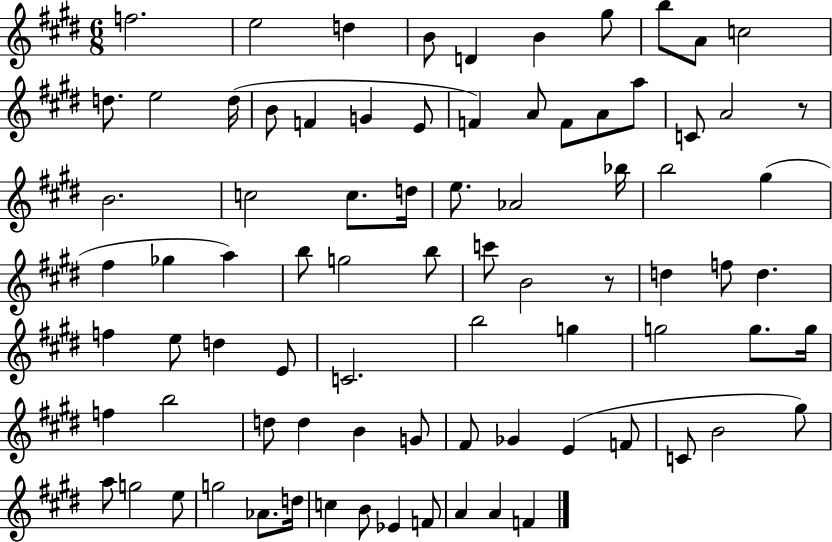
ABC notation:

X:1
T:
M:6/8
L:1/8
K:E
=f6 | e4 =d2 | B =D2 B2 g | b A =c4 |
=d3/2 e4 (=d/2 | B =F2 =G2 E | =F2) A =F A a | =C A4 z |
B6 | =c4 =c3/2 =d/2 | e3/2 _A4 _b/2 | b4 (g2 |
f2 _g2 a2) | b =g4 b | =c' B4 z | =d2 =f =d3 |
=f2 e =d2 E | =C6 | b4 =g2 | =g4 =g3/2 =g/2 |
=f2 b4 | =d =d2 B2 =G | F _G2 (E2 =F | =C B4 g) |
a =g4 e | =g4 _A3/2 =d/2 | =c2 B _E2 =F | A2 A2 =F2 |]